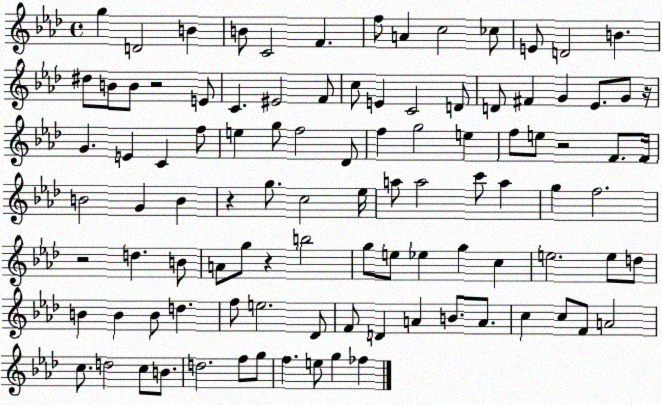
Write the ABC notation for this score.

X:1
T:
M:C
L:1/8
K:Ab
g2 =D4 =B2 | =B C4 F3 | f =A2 c4 _c | =E =D4 =B3 |
^d =B =B z4 =E | C3 ^E4 F | c =E2 C4 =D | =D ^F2 G2 E3/2 G z/2 |
G3 =E2 C2 f | =e2 g f4 D | f2 g4 =e2 | f =e z4 F3/2 F/2 |
=B4 G2 =B2 | z2 g3/2 c4 e/2 | =a =a4 c' =a2 | g2 f6 |
z4 =d3 =B | =A g z2 =b4 | g =e _e2 g2 c2 | =e6 =e =d |
=B2 =B2 =B =d3 | f =e6 D | F =D2 =A2 =B3/2 =A3/2 | c2 c F =A4 |
c3/2 =d4 c =B3/2 | =d6 f g | f3 =e g2 _f2 |]